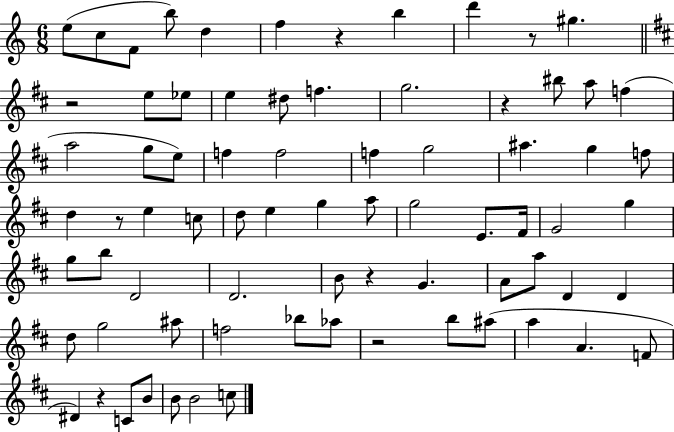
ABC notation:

X:1
T:
M:6/8
L:1/8
K:C
(e c F b) d2 | f2 z2 b2 | d'2 z ^g3 ||
K:D
z4 e _e | e2 ^d =f3 | g6 | z2 ^b a (=f2 |
a4 g e) | =f2 =f4 | =f2 g4 | ^a3 g2 =f |
d2 z e2 =c | d e2 g2 a | g4 E3/2 F/2 | G4 g2 |
g b D4 | D6 | B z2 G3 | A a D2 D2 |
d g4 ^a | =f4 _b _a | z4 b (^a | a2 A3 =F |
^D2) z2 =C B | B B4 =c |]